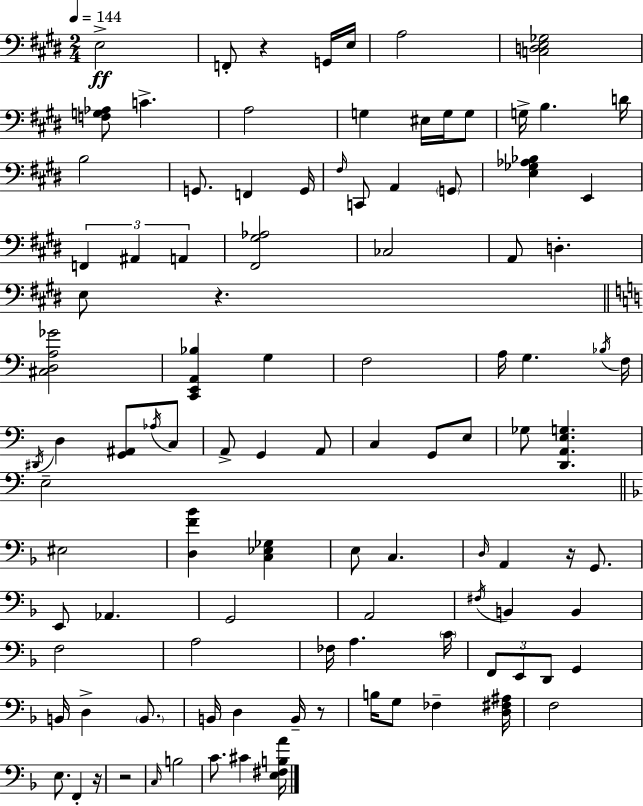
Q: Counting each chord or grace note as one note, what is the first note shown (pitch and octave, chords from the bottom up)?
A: E3